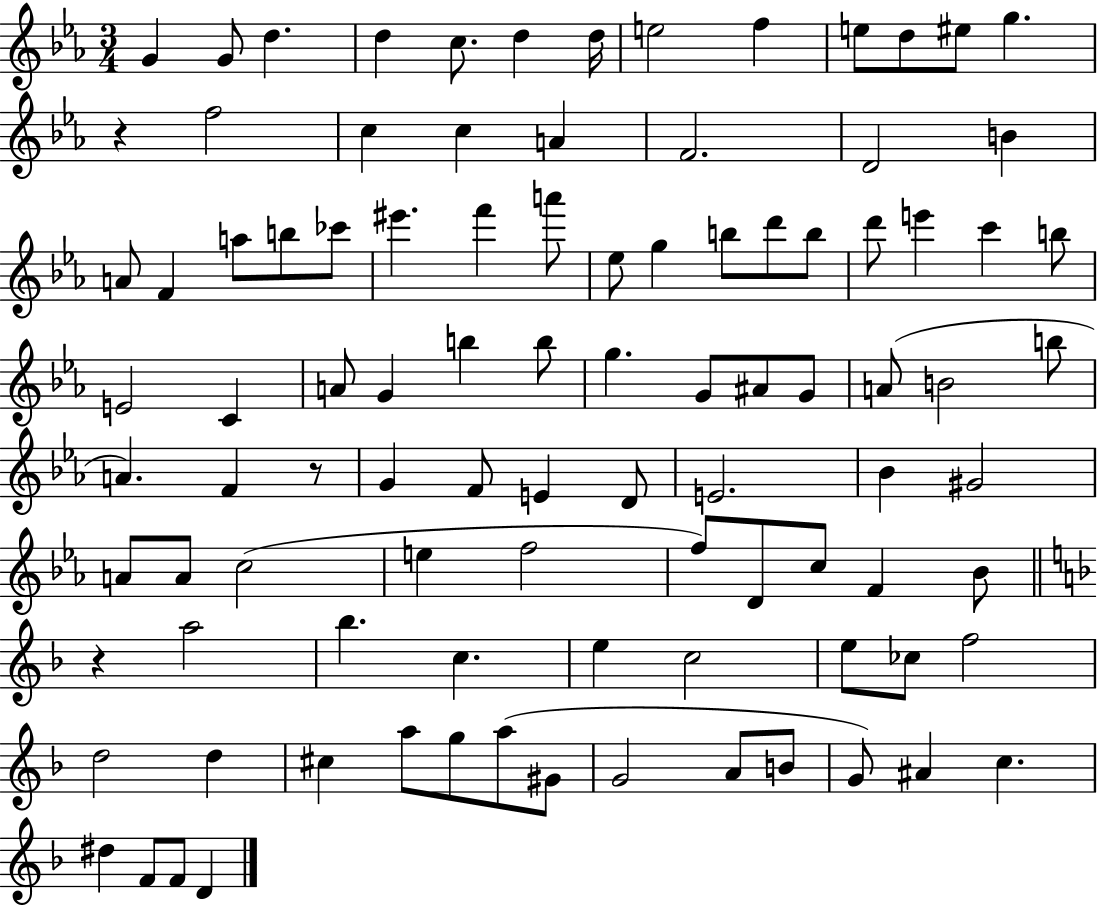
G4/q G4/e D5/q. D5/q C5/e. D5/q D5/s E5/h F5/q E5/e D5/e E#5/e G5/q. R/q F5/h C5/q C5/q A4/q F4/h. D4/h B4/q A4/e F4/q A5/e B5/e Cb6/e E#6/q. F6/q A6/e Eb5/e G5/q B5/e D6/e B5/e D6/e E6/q C6/q B5/e E4/h C4/q A4/e G4/q B5/q B5/e G5/q. G4/e A#4/e G4/e A4/e B4/h B5/e A4/q. F4/q R/e G4/q F4/e E4/q D4/e E4/h. Bb4/q G#4/h A4/e A4/e C5/h E5/q F5/h F5/e D4/e C5/e F4/q Bb4/e R/q A5/h Bb5/q. C5/q. E5/q C5/h E5/e Cb5/e F5/h D5/h D5/q C#5/q A5/e G5/e A5/e G#4/e G4/h A4/e B4/e G4/e A#4/q C5/q. D#5/q F4/e F4/e D4/q